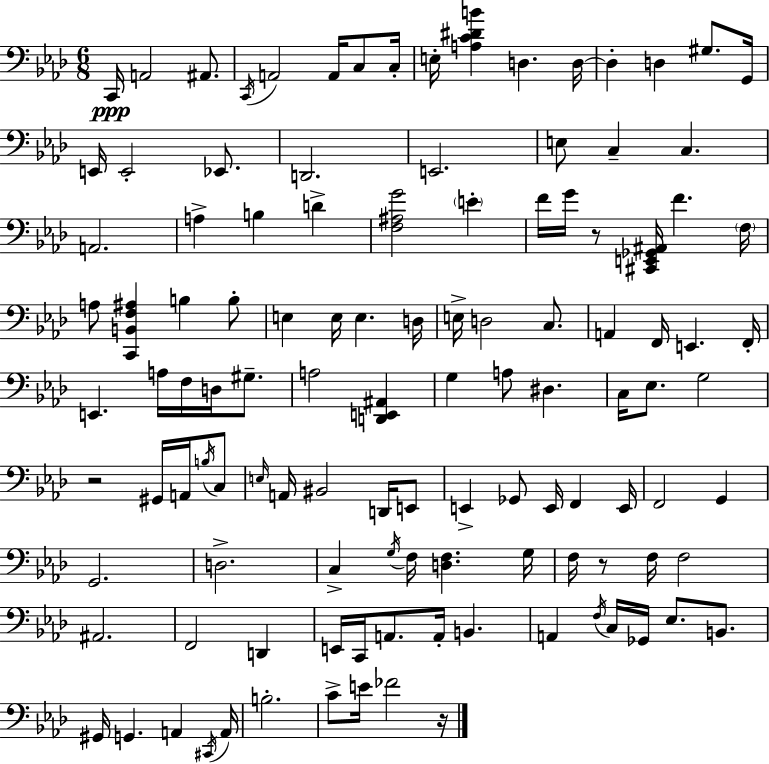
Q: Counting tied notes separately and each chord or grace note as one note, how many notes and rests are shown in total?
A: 116